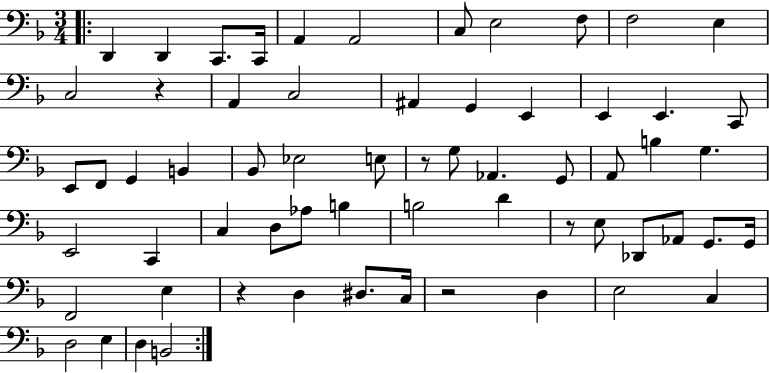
{
  \clef bass
  \numericTimeSignature
  \time 3/4
  \key f \major
  \repeat volta 2 { \bar ".|:" d,4 d,4 c,8. c,16 | a,4 a,2 | c8 e2 f8 | f2 e4 | \break c2 r4 | a,4 c2 | ais,4 g,4 e,4 | e,4 e,4. c,8 | \break e,8 f,8 g,4 b,4 | bes,8 ees2 e8 | r8 g8 aes,4. g,8 | a,8 b4 g4. | \break e,2 c,4 | c4 d8 aes8 b4 | b2 d'4 | r8 e8 des,8 aes,8 g,8. g,16 | \break f,2 e4 | r4 d4 dis8. c16 | r2 d4 | e2 c4 | \break d2 e4 | d4 b,2 | }
}